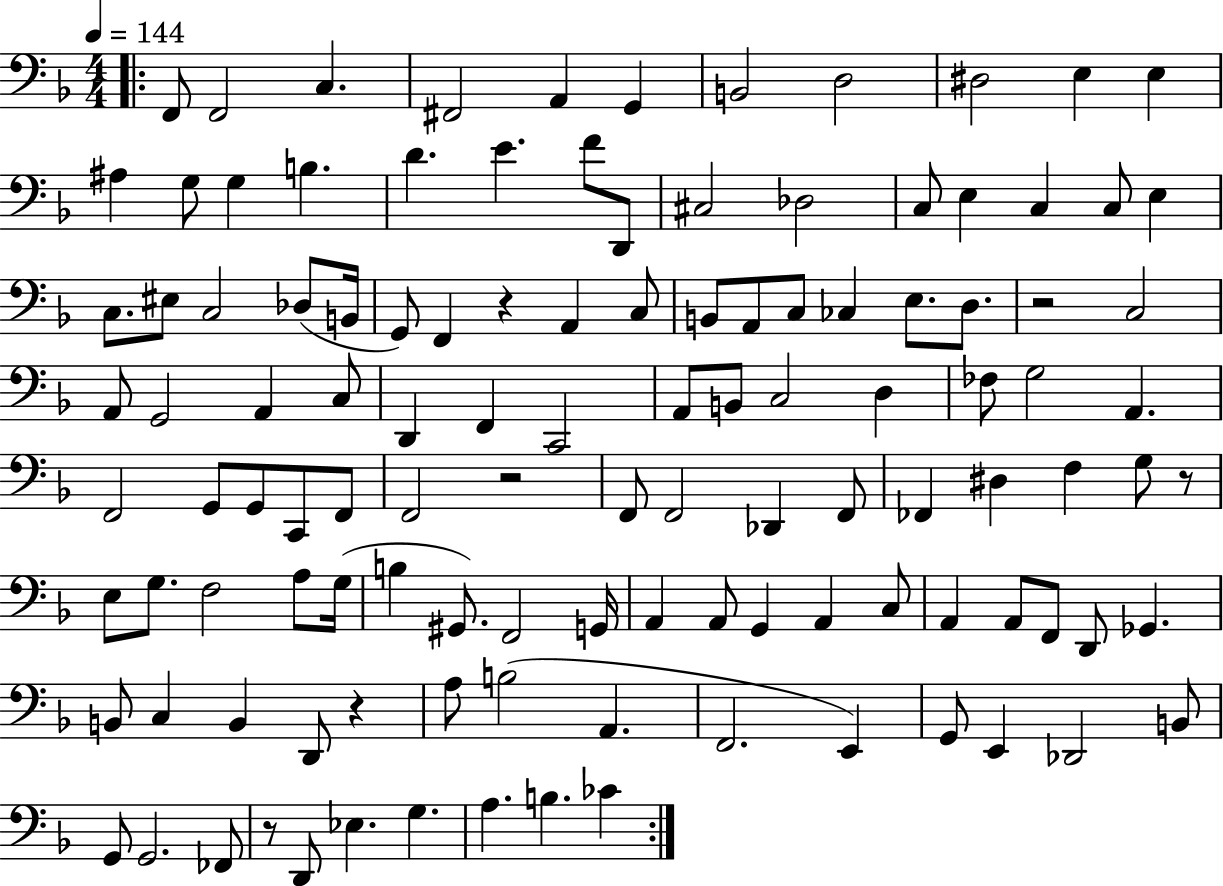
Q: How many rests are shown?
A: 6